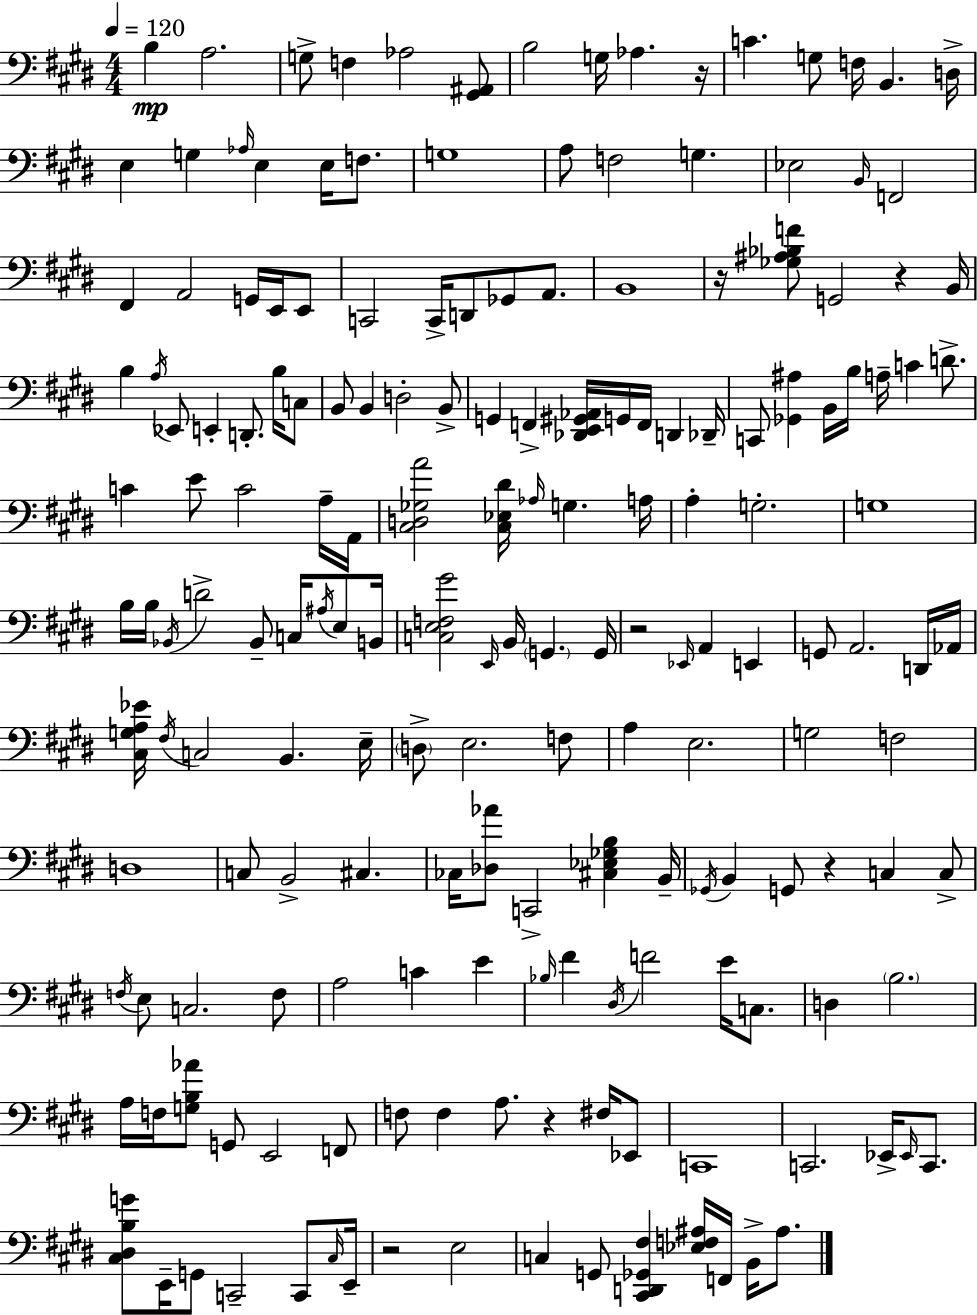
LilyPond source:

{
  \clef bass
  \numericTimeSignature
  \time 4/4
  \key e \major
  \tempo 4 = 120
  b4\mp a2. | g8-> f4 aes2 <gis, ais,>8 | b2 g16 aes4. r16 | c'4. g8 f16 b,4. d16-> | \break e4 g4 \grace { aes16 } e4 e16 f8. | g1 | a8 f2 g4. | ees2 \grace { b,16 } f,2 | \break fis,4 a,2 g,16 e,16 e,8 | c,2 c,16-> d,8 ges,8 a,8. | b,1 | r16 <ges ais bes f'>8 g,2 r4 b,16 | \break b4 \acciaccatura { a16 } ees,8 e,4-. d,8.-. b16 c8 | b,8 b,4 d2-. b,8-> | g,4 f,4-> <des, e, gis, aes,>16 g,16 f,16 d,4 des,16-- | c,8 <ges, ais>4 b,16 b16 a16-- c'4 d'8.-> | \break c'4 e'8 c'2 a16-- a,16 | <cis d ges a'>2 <cis ees dis'>16 \grace { aes16 } g4. a16 | a4-. g2.-. | g1 | \break b16 b16 \acciaccatura { bes,16 } d'2-> bes,8-- c16 \acciaccatura { ais16 } e8 b,16 | <c e f gis'>2 \grace { e,16 } b,16 \parenthesize g,4. g,16 | r2 \grace { ees,16 } a,4 e,4 | g,8 a,2. d,16 aes,16 | \break <cis g a ees'>16 \acciaccatura { fis16 } c2 b,4. e16-- | \parenthesize d8-> e2. f8 | a4 e2. | g2 f2 | \break d1 | c8 b,2-> cis4. | ces16 <des aes'>8 c,2-> <cis ees ges b>4 b,16-- | \acciaccatura { ges,16 } b,4 g,8 r4 c4 c8-> | \break \acciaccatura { f16 } e8 c2. f8 | a2 c'4 e'4 | \grace { bes16 } fis'4 \acciaccatura { dis16 } f'2 e'16 c8. | d4 \parenthesize b2. | \break a16 f16 <g b aes'>8 g,8 e,2 f,8 | f8 f4 a8. r4 fis16 ees,8 | c,1 | c,2. ees,16-> \grace { ees,16 } c,8. | \break <cis dis b g'>8 e,16-- g,8 c,2-- c,8 \grace { cis16 } e,16-- | r2 e2 | c4 g,8 <cis, d, ges, fis>4 <ees f ais>16 f,16 b,16-> ais8. | \bar "|."
}